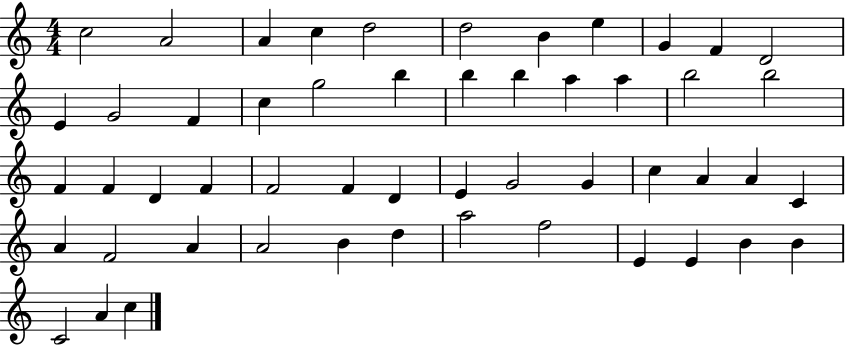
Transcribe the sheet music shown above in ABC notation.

X:1
T:
M:4/4
L:1/8
K:C
c4 A4 | A2 c2 d4 | d4 B2 e2 | G2 F2 D4 |
E2 G4 F2 | c2 g4 b2 | b2 b2 a2 a2 | b4 b4 |
F2 F2 D2 F2 | F4 F2 D2 | E2 G4 G2 | c2 A2 A2 C2 |
A2 F4 A2 | A4 B2 d2 | a4 f4 | E2 E2 B2 B2 |
C4 A2 c2 |]